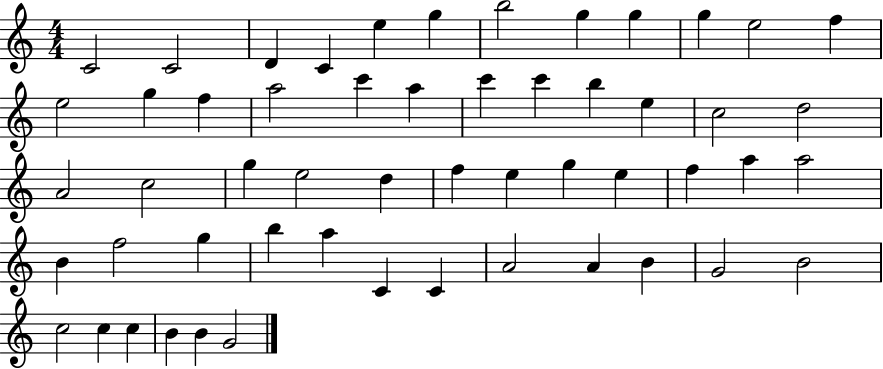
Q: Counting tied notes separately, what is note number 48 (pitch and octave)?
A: B4